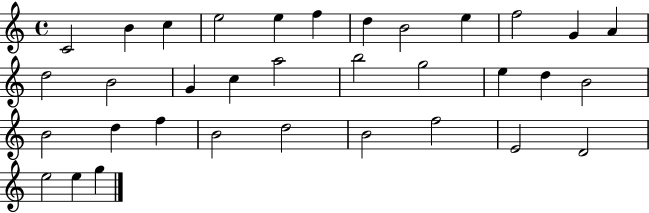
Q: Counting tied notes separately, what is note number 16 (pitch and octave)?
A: C5